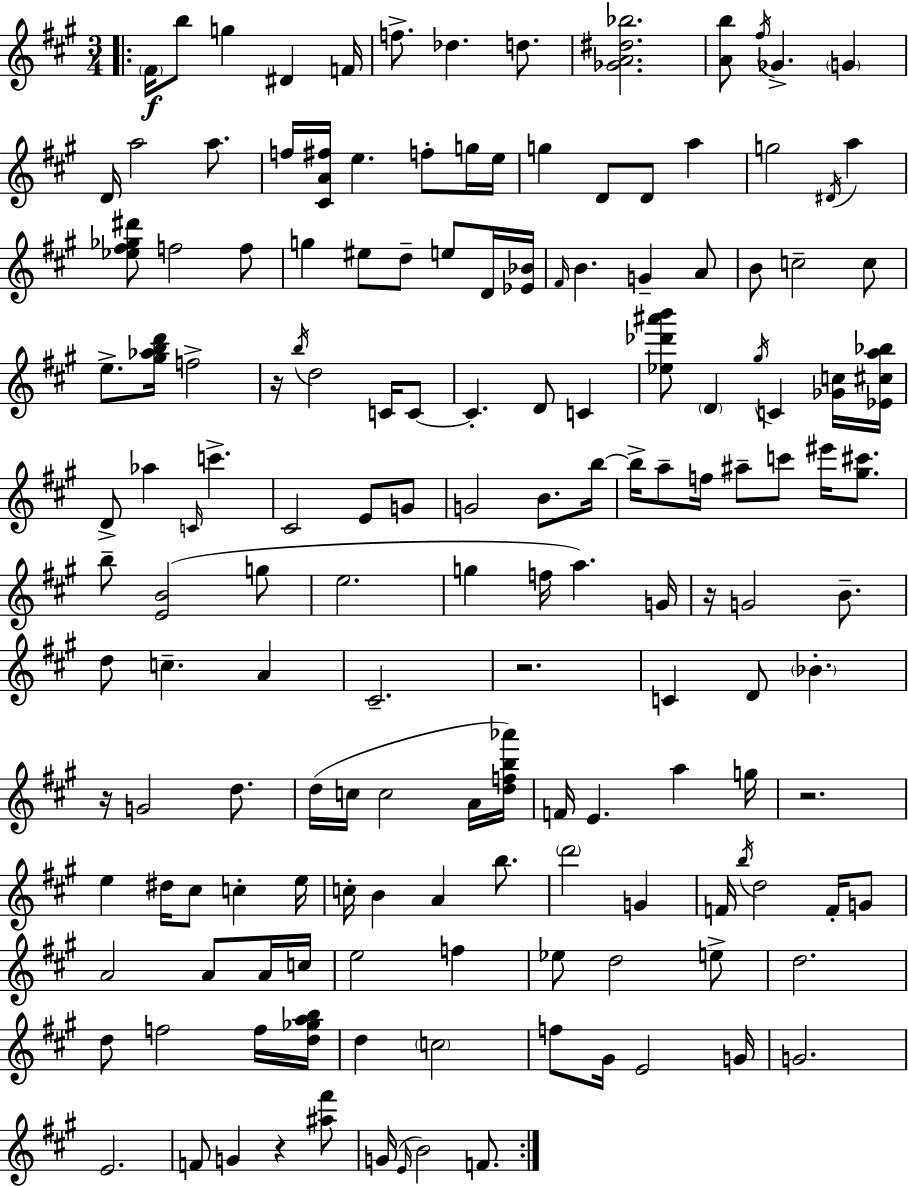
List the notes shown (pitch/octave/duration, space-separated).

F#4/s B5/e G5/q D#4/q F4/s F5/e. Db5/q. D5/e. [Gb4,A4,D#5,Bb5]/h. [A4,B5]/e {F#5/s} Gb4/q. G4/q D4/s A5/h A5/e. F5/s [C#4,A4,F#5]/s E5/q. F5/e G5/s E5/s G5/q D4/e D4/e A5/q G5/h {D#4/s} A5/q [Eb5,F#5,Gb5,D#6]/e F5/h F5/e G5/q E#5/e D5/e E5/e D4/s [Eb4,Bb4]/s {F#4/s} B4/q. G4/q A4/e B4/e C5/h C5/e E5/e. [G#5,Ab5,B5,D6]/s F5/h R/s {B5/s} D5/h C4/s C4/e C4/q. D4/e C4/q [Eb5,Db6,A#6,B6]/e D4/q {G#5/s} C4/q [Gb4,C5]/s [Eb4,C#5,A5,Bb5]/s D4/e Ab5/q {C4/s} C6/q. C#4/h E4/e G4/e G4/h B4/e. B5/s B5/s A5/e F5/s A#5/e C6/e E#6/s [G#5,C#6]/e. B5/e [E4,B4]/h G5/e E5/h. G5/q F5/s A5/q. G4/s R/s G4/h B4/e. D5/e C5/q. A4/q C#4/h. R/h. C4/q D4/e Bb4/q. R/s G4/h D5/e. D5/s C5/s C5/h A4/s [D5,F5,B5,Ab6]/s F4/s E4/q. A5/q G5/s R/h. E5/q D#5/s C#5/e C5/q E5/s C5/s B4/q A4/q B5/e. D6/h G4/q F4/s {B5/s} D5/h F4/s G4/e A4/h A4/e A4/s C5/s E5/h F5/q Eb5/e D5/h E5/e D5/h. D5/e F5/h F5/s [D5,Gb5,A5,B5]/s D5/q C5/h F5/e G#4/s E4/h G4/s G4/h. E4/h. F4/e G4/q R/q [A#5,F#6]/e G4/s {E4/s} B4/h F4/e.